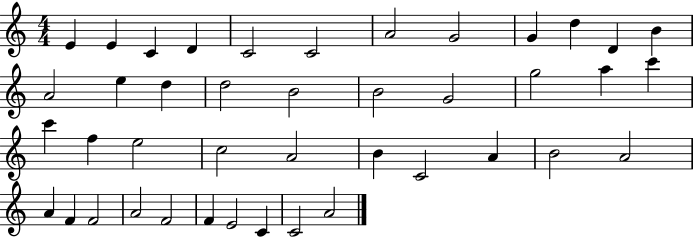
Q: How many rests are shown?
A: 0